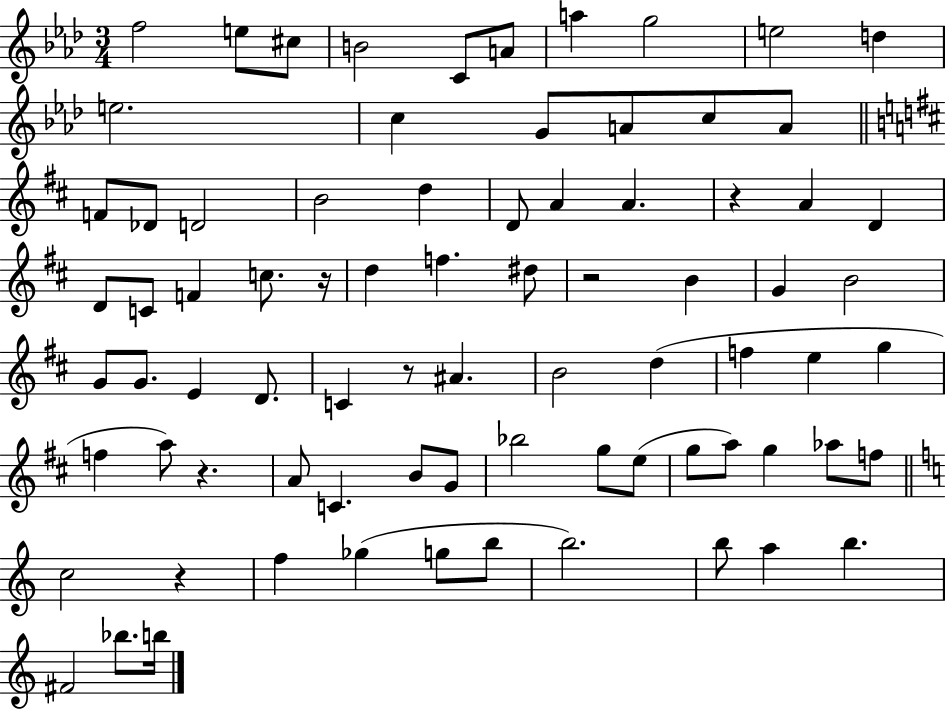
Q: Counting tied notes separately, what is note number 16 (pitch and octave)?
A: A4